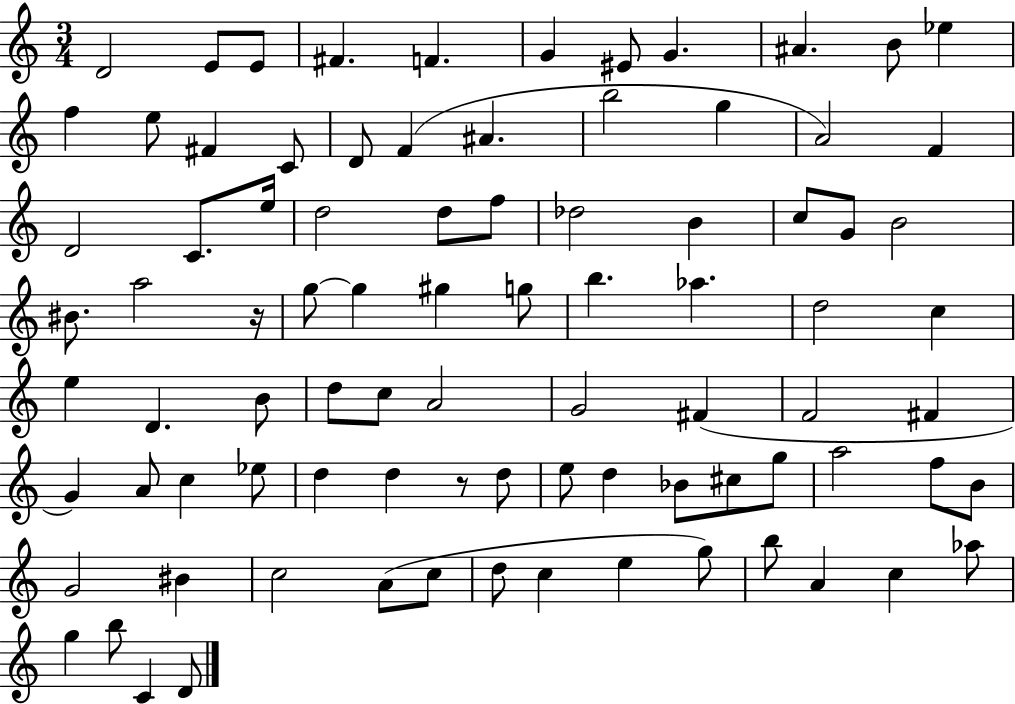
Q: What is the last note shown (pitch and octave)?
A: D4